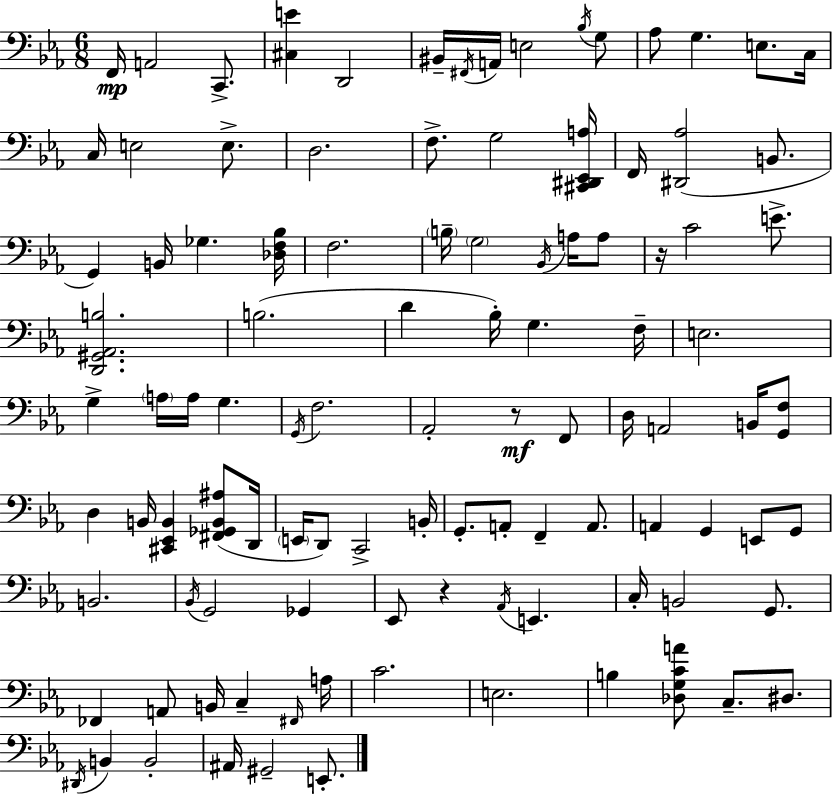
F2/s A2/h C2/e. [C#3,E4]/q D2/h B#2/s {F#2/s} A2/s E3/h {Bb3/s} G3/e Ab3/e G3/q. E3/e. C3/s C3/s E3/h E3/e. D3/h. F3/e. G3/h [C#2,D#2,Eb2,A3]/s F2/s [D#2,Ab3]/h B2/e. G2/q B2/s Gb3/q. [Db3,F3,Bb3]/s F3/h. B3/s G3/h {Bb2/s} A3/s A3/e R/s C4/h E4/e. [D2,G#2,Ab2,B3]/h. B3/h. D4/q Bb3/s G3/q. F3/s E3/h. G3/q A3/s A3/s G3/q. {G2/s} F3/h. Ab2/h R/e F2/e D3/s A2/h B2/s [G2,F3]/e D3/q B2/s [C#2,Eb2,B2]/q [F#2,Gb2,B2,A#3]/e D2/s E2/s D2/e C2/h B2/s G2/e. A2/e F2/q A2/e. A2/q G2/q E2/e G2/e B2/h. {Bb2/s} G2/h Gb2/q Eb2/e R/q {Ab2/s} E2/q. C3/s B2/h G2/e. Fb2/q A2/e B2/s C3/q {F#2/s} A3/s C4/h. E3/h. B3/q [Db3,G3,C4,A4]/e C3/e. D#3/e. {D#2/s} B2/q B2/h A#2/s G#2/h E2/e.